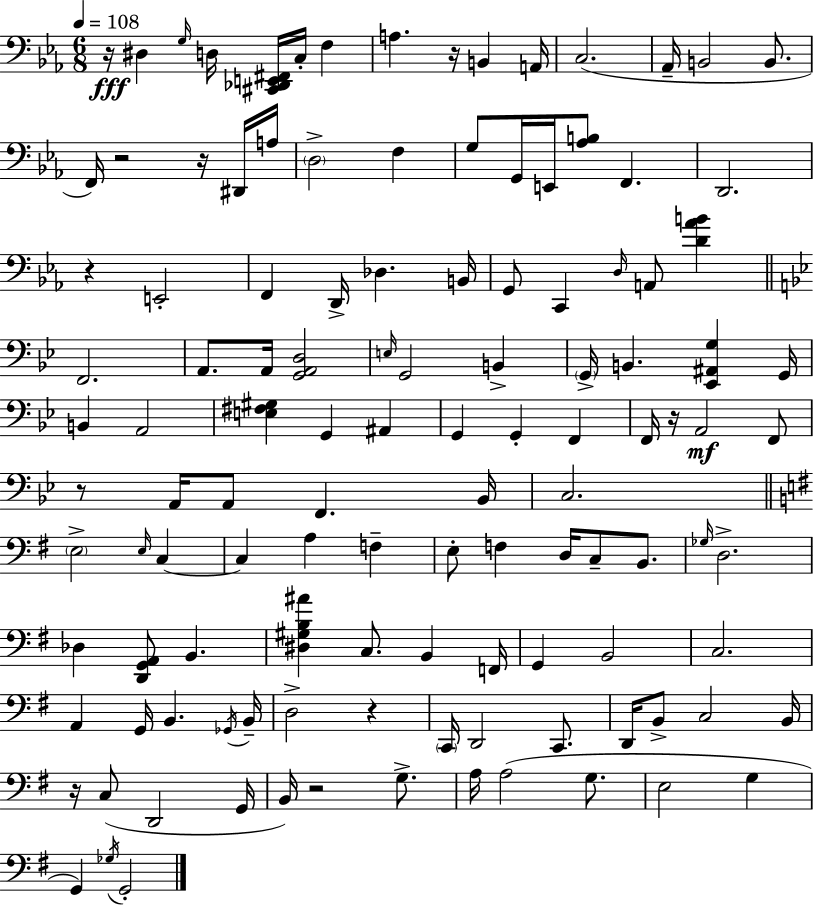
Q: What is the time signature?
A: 6/8